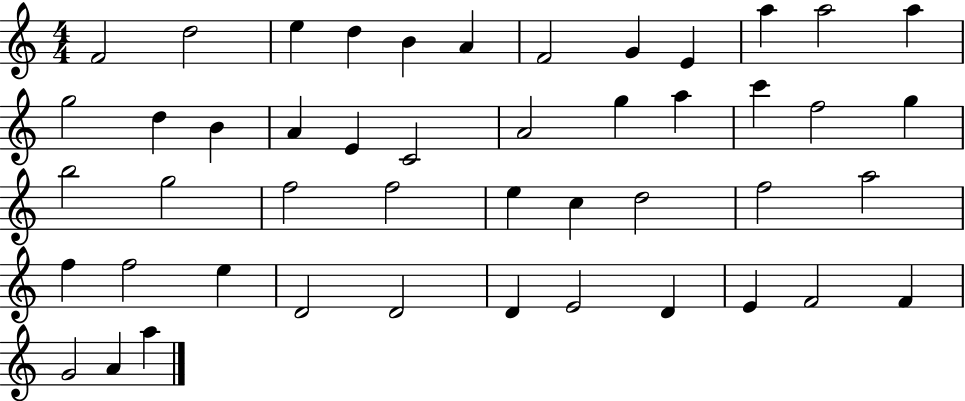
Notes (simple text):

F4/h D5/h E5/q D5/q B4/q A4/q F4/h G4/q E4/q A5/q A5/h A5/q G5/h D5/q B4/q A4/q E4/q C4/h A4/h G5/q A5/q C6/q F5/h G5/q B5/h G5/h F5/h F5/h E5/q C5/q D5/h F5/h A5/h F5/q F5/h E5/q D4/h D4/h D4/q E4/h D4/q E4/q F4/h F4/q G4/h A4/q A5/q